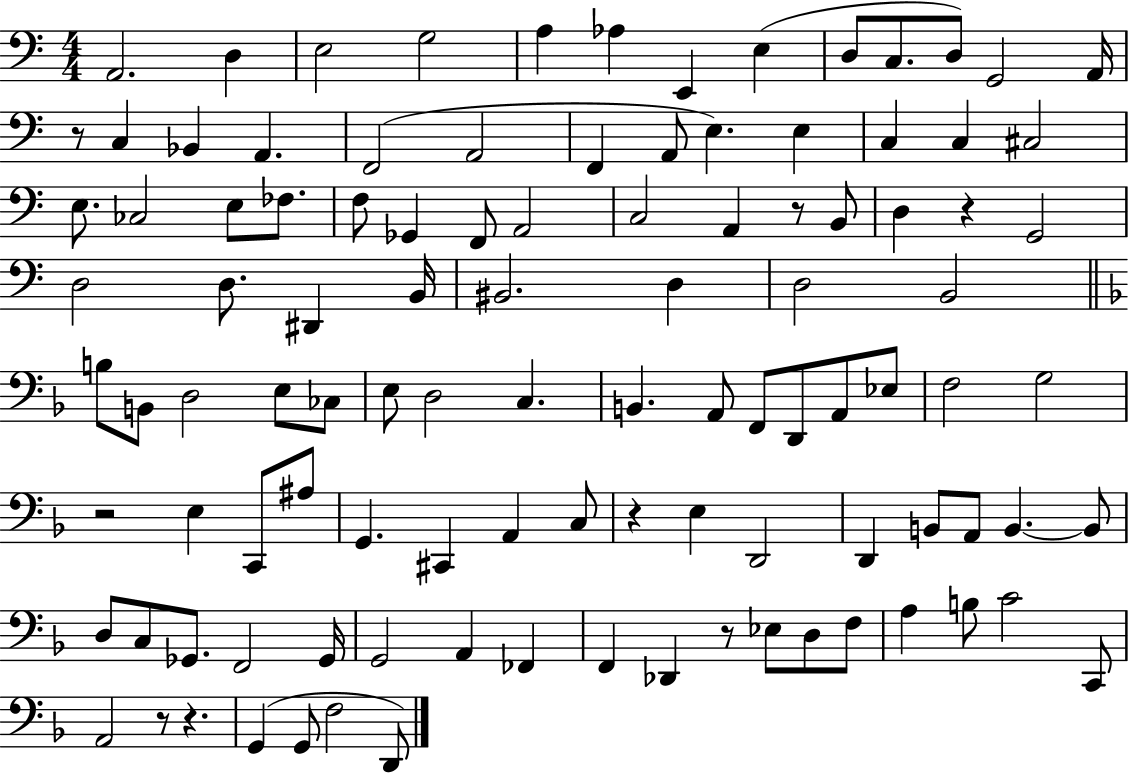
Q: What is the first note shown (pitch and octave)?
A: A2